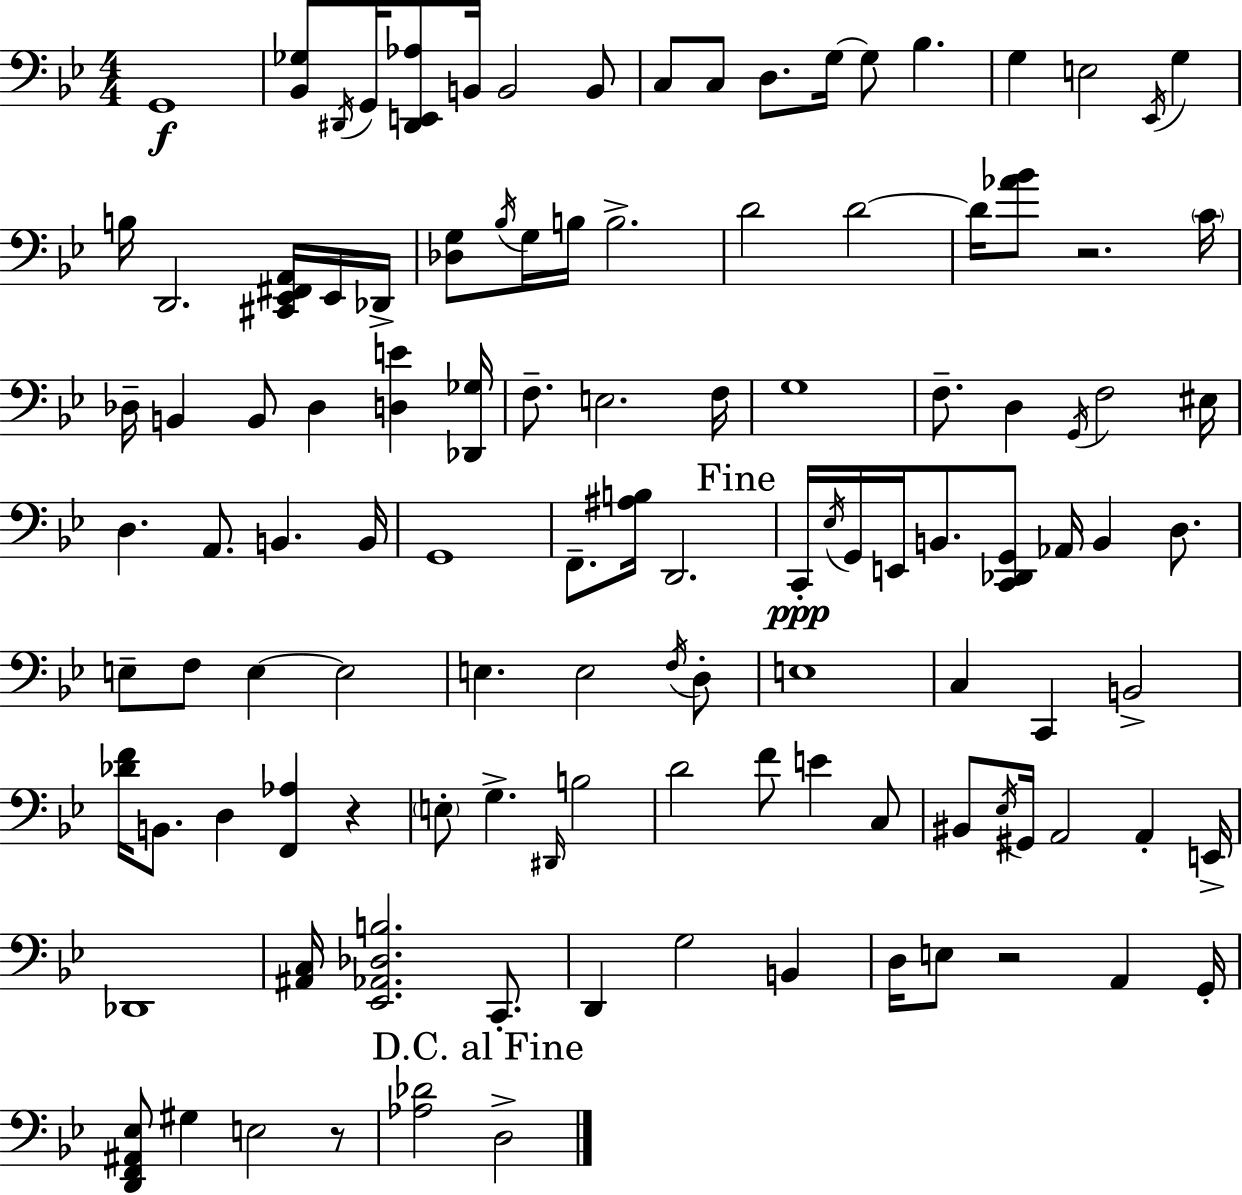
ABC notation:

X:1
T:
M:4/4
L:1/8
K:Gm clef=bass
!f!G,,8 | [B,,_G,] {/^D,,/2} =G,,/2 [^D,,=E,,_A,] =B,,/2 =B,,4 =B,, | C, C, D,3/2 G,/2- G, B,3 | G,2 =E,4 {/_E,,/2} G,2 |
=B,/2 D,,6 [^C,,E,,^F,,A,,]/2 E,,/2 !accent!_D,,/2 | [_D,G,] {/B,/2} G,/2 =B,/2 !accent!=B,6 | D4 D4- | D/2 [_AB] z6 C/2 |
!tenuto!_D,/2 =B,,2 =B,, _D,2 [=D,=E]2 [_D,,_G,]/2 | !tenuto!F,3/2 =E,6 F,/2 | G,8 | !tenuto!F,3/2 D,2 {/G,,/2} F,4 ^E,/2 |
D,3 A,,3/2 =B,,3 =B,,/2 | G,,8 | !tenuto!F,,3/2 [^A,=B,]/2 D,,6 "^Fine"| !ppp!.C,,/2 {/E,/2} G,,/2 =E,,/2 =B,,3/2 [C,,_D,,G,,] _A,,/2 =B,,2 =D,3/2 |
!tenuto!=E, F, =E,2- =E,4 | =E,3 =E,4 {/F,/2} .D, | =E,8 | C,2 C,,2 !accent!=B,,4 |
[_DF]/2 =B,,3/2 =D,2 [F,,_A,]2 z2 | .=E, !accent!G,3 {^D,,/2} =B,4 | D4 F =E2 C, | ^B,, {/E,/2} ^G,,/2 A,,4 .A,,2 !accent!=E,,/2 |
_D,,8 | [^A,,C,]/2 [E,,_A,,_D,=B,]6 .C,,3/2 | D,,2 G,4 =B,,2 | D,/2 =E, z4 A,,2 .G,,/2 |
[D,,F,,^A,,E,] ^G,2 =E,4 z | [_A,_D]4 !accent!=D,4 "^D.C. al Fine"|]